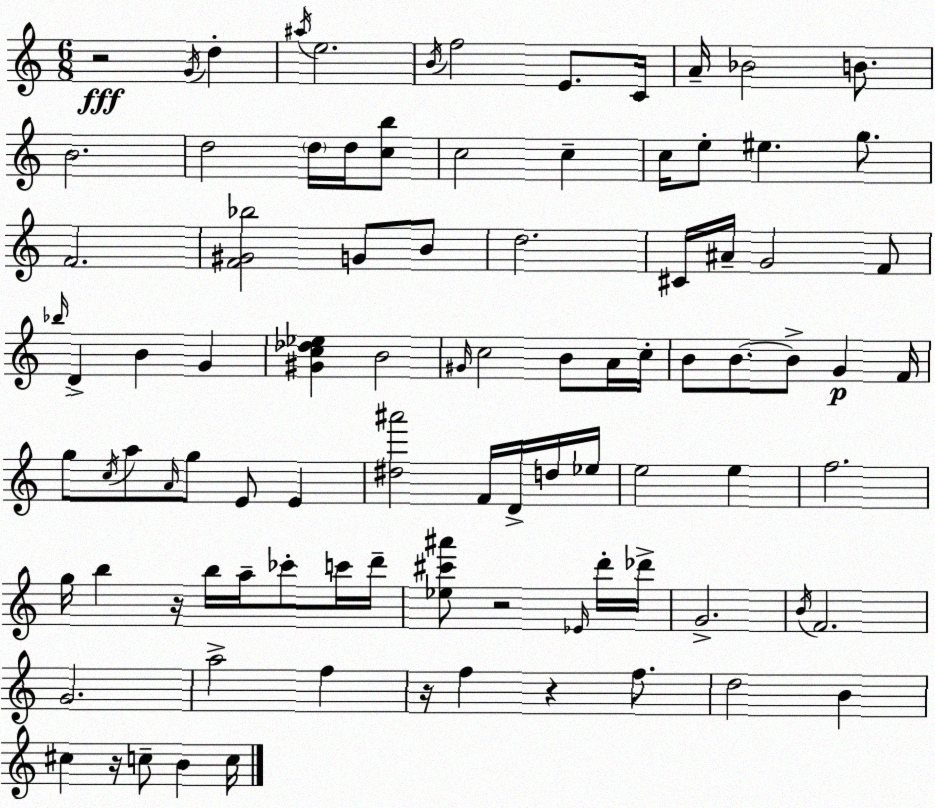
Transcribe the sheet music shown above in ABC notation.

X:1
T:
M:6/8
L:1/8
K:Am
!fff!z4 {/G/2} .d2 | {/^a/2} e6 | {/B/2} f4 E3/2 C/2 | !tenuto!A/2 _B4 =B3/2 |
B6 | d4 d/2 d/2 [cb] | c4 !tenuto!c2 | c/2 .e ^e3 g3/2 |
F6 | [F^G_b]4 =G =B | d6 | ^C/2 !tenuto!^A/2 G4 F |
{_b/2} !accent!D2 =B2 G2 | [^Gc_d_e]2 B4 | {^G/2} c4 B A/2 .c/2 | B B3/2- !accent!B !p!G2 F/2 |
g {/c/2} a {A/2} g E E2 | [^d^a']4 F/2 !accent!=D/2 =d/2 _e/2 | e4 e2 | f6 |
g/2 b2 z/2 b/2 !tenuto!a/2 ._c' =c'/2 !tenuto!d'/2 | [_e^c'^a'] z4 {_E/2} .d'/2 !accent!_d'/2 | !accent!G6 | {/B/2} F6 |
G6 | !accent!a4 f2 | z/2 f2 z2 f3/2 | d4 B2 |
^c2 z/2 !tenuto!=c B2 =c/2 |]